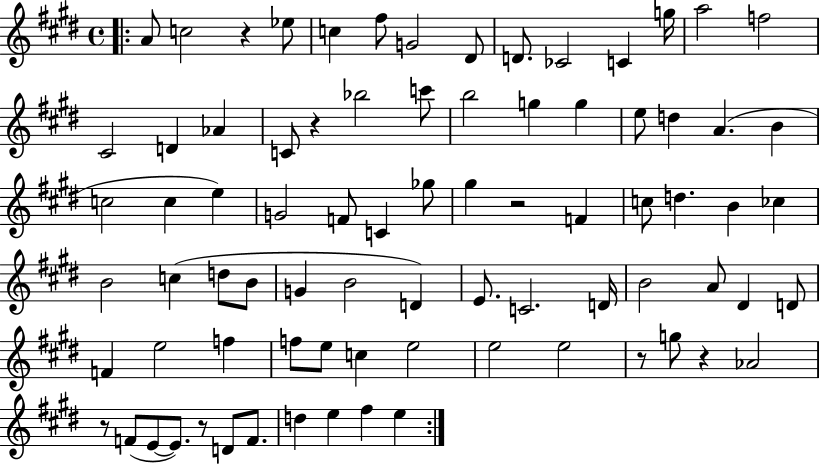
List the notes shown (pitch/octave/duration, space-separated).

A4/e C5/h R/q Eb5/e C5/q F#5/e G4/h D#4/e D4/e. Cb4/h C4/q G5/s A5/h F5/h C#4/h D4/q Ab4/q C4/e R/q Bb5/h C6/e B5/h G5/q G5/q E5/e D5/q A4/q. B4/q C5/h C5/q E5/q G4/h F4/e C4/q Gb5/e G#5/q R/h F4/q C5/e D5/q. B4/q Cb5/q B4/h C5/q D5/e B4/e G4/q B4/h D4/q E4/e. C4/h. D4/s B4/h A4/e D#4/q D4/e F4/q E5/h F5/q F5/e E5/e C5/q E5/h E5/h E5/h R/e G5/e R/q Ab4/h R/e F4/e E4/e E4/e. R/e D4/e F4/e. D5/q E5/q F#5/q E5/q